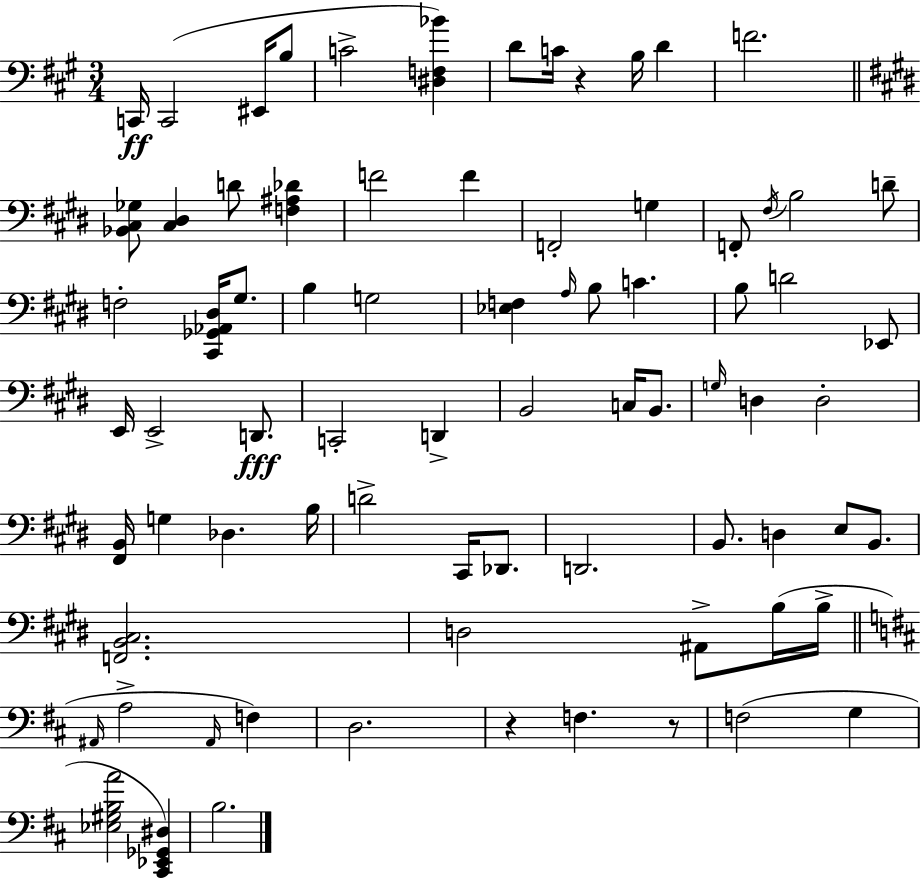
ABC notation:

X:1
T:
M:3/4
L:1/8
K:A clef=bass
!ff!=C,,/2 (=C,,4 ^E,,/2 B, | !accent!=C4 [^D,=F,_B]2) | D =C/2 z2 B,/2 D2 | =F6 ||
K:E clef=bass
[_B,,C,_G,] [C,D,]2 =D [=F,^A,_D]2 | =F4 =F2 | .=F,,4 =G,2 | .=F,, {/^F,/2} B,4 !tenuto!=D |
.=F,4 [C,,_G,,_A,,D,]/2 ^G,3/2 | B,2 =G,4 | [_E,=F,]2 {A,/2} B, =C3 | B, =D4 _E,, |
E,,/2 !accent!E,,4 !fff!=D,,3/2 | .=C,,4 !accent!=D,,2 | B,,4 =C,/2 B,,3/2 | {=G,/2} =D,2 .=D,4 |
[F,,B,,]/2 =G,2 _D,3 B,/2 | !accent!=D4 C,,/2 _D,,3/2 | =D,,6 | B,,3/2 =D,2 E, B,,3/2 |
[=F,,B,,C,]6 | =D,4 !accent!^A,, (B,/2 !accent!B,/2 ||
K:D clef=bass
{^A,,/2} !accent!=A,4 {^A,,/2} =F,2) | D,6 | z2 =F,3 z | (=F,4 G,2 |
[_E,^G,B,A]4 [C,,_E,,_G,,^D,]2) | B,6 |]